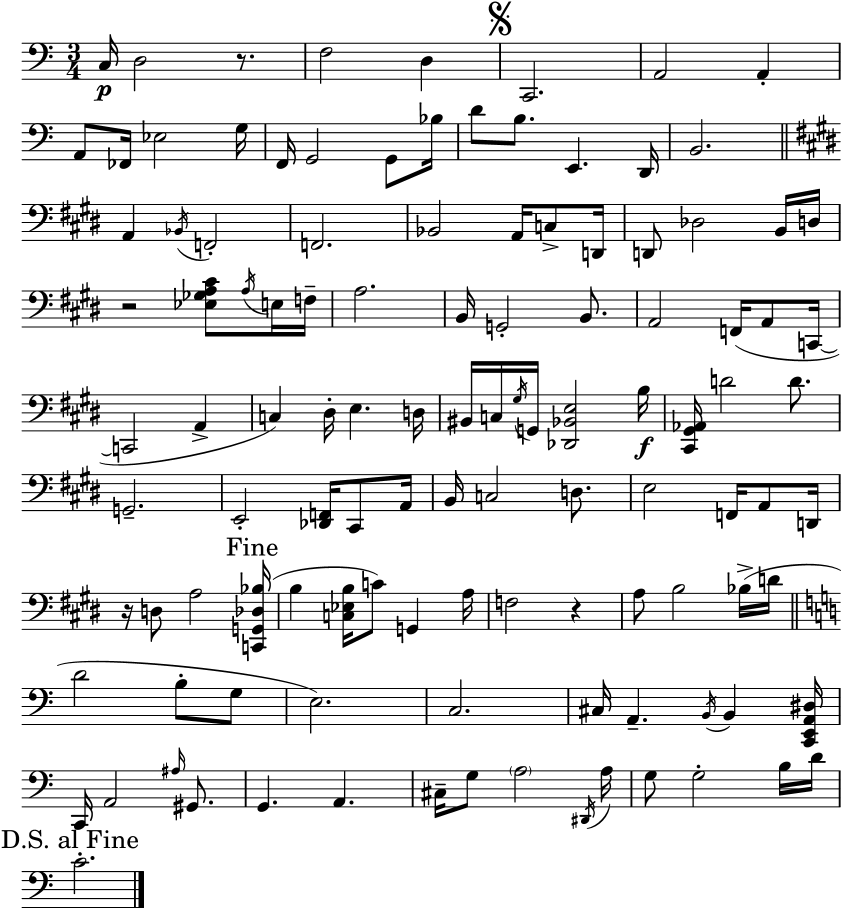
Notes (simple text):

C3/s D3/h R/e. F3/h D3/q C2/h. A2/h A2/q A2/e Fb2/s Eb3/h G3/s F2/s G2/h G2/e Bb3/s D4/e B3/e. E2/q. D2/s B2/h. A2/q {Bb2/s} F2/h F2/h. Bb2/h A2/s C3/e D2/s D2/e Db3/h B2/s D3/s R/h [Eb3,Gb3,A3,C#4]/e {A3/s} E3/s F3/s A3/h. B2/s G2/h B2/e. A2/h F2/s A2/e C2/s C2/h A2/q C3/q D#3/s E3/q. D3/s B#2/s C3/s {G#3/s} G2/s [Db2,Bb2,E3]/h B3/s [C#2,G#2,Ab2]/s D4/h D4/e. G2/h. E2/h [Db2,F2]/s C#2/e A2/s B2/s C3/h D3/e. E3/h F2/s A2/e D2/s R/s D3/e A3/h [C2,G2,Db3,Bb3]/s B3/q [C3,Eb3,B3]/s C4/e G2/q A3/s F3/h R/q A3/e B3/h Bb3/s D4/s D4/h B3/e G3/e E3/h. C3/h. C#3/s A2/q. {B2/s} B2/q [C2,E2,A2,D#3]/s C2/s A2/h {A#3/s} G#2/e. G2/q. A2/q. C#3/s G3/e A3/h {D#2/s} A3/s G3/e G3/h B3/s D4/s C4/h.